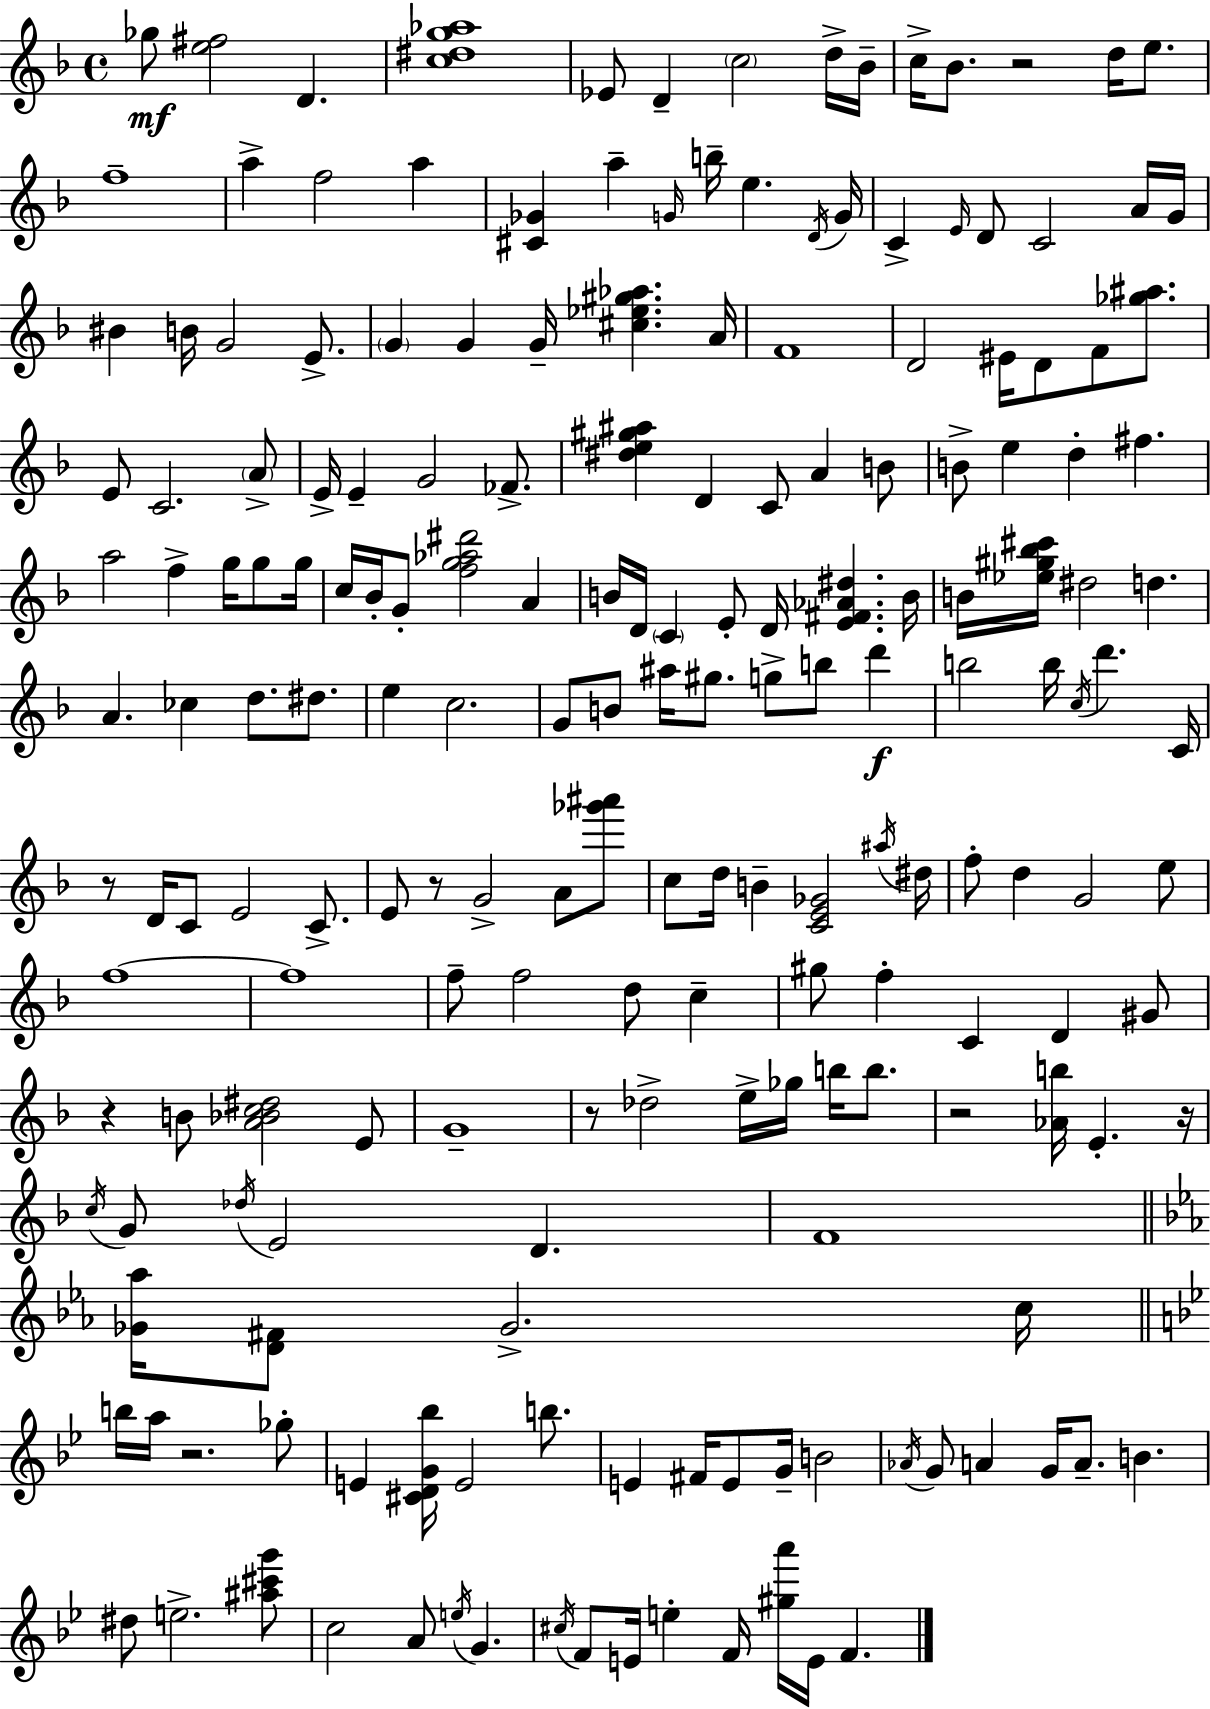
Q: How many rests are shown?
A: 8